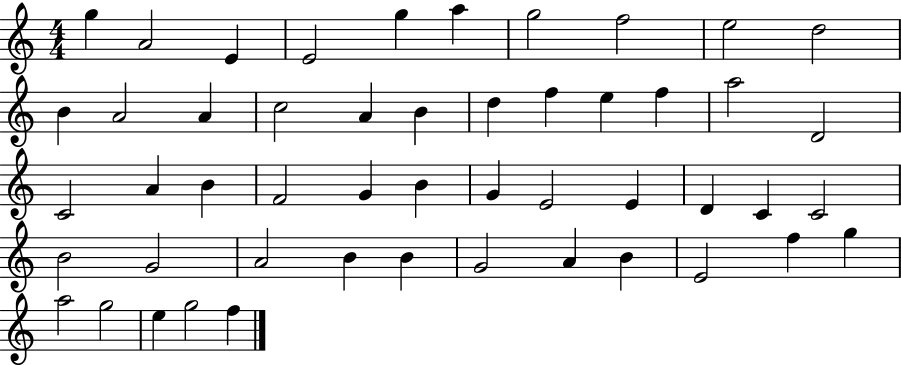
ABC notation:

X:1
T:
M:4/4
L:1/8
K:C
g2 A4 E2 | E4 g2 a2 | g4 f4 | e4 d4 |
B2 A4 A2 | c4 A2 B2 | d2 f2 e2 f2 | a4 D4 |
C4 A2 B2 | F4 G2 B2 | G2 E4 E2 | D2 C2 C4 |
B4 G4 | A4 B2 B2 | G4 A2 B2 | E4 f2 g2 |
a4 g4 | e2 g4 f2 |]